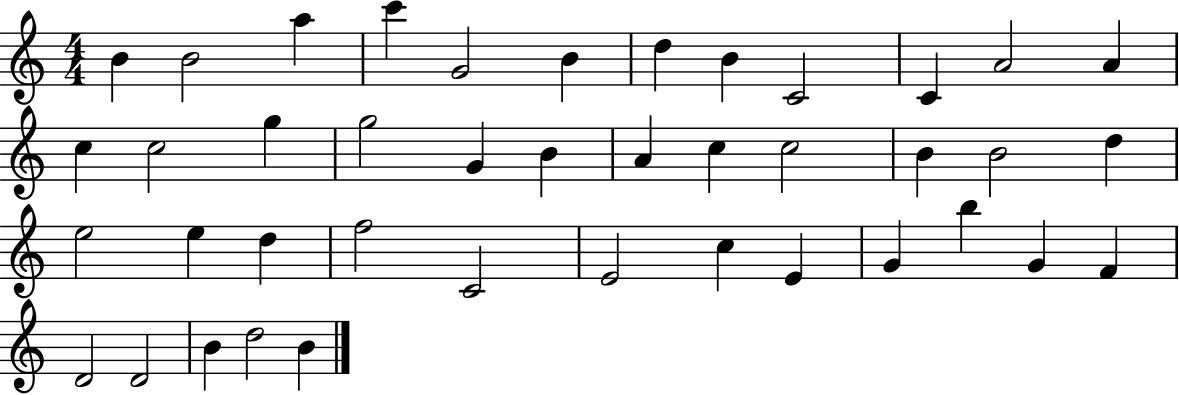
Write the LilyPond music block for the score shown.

{
  \clef treble
  \numericTimeSignature
  \time 4/4
  \key c \major
  b'4 b'2 a''4 | c'''4 g'2 b'4 | d''4 b'4 c'2 | c'4 a'2 a'4 | \break c''4 c''2 g''4 | g''2 g'4 b'4 | a'4 c''4 c''2 | b'4 b'2 d''4 | \break e''2 e''4 d''4 | f''2 c'2 | e'2 c''4 e'4 | g'4 b''4 g'4 f'4 | \break d'2 d'2 | b'4 d''2 b'4 | \bar "|."
}